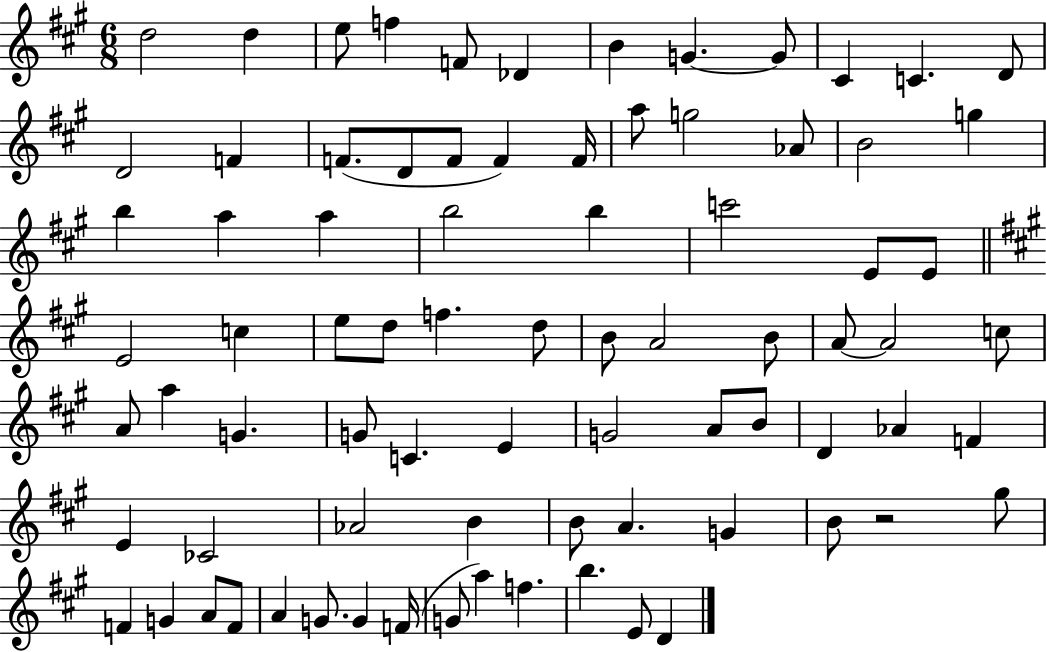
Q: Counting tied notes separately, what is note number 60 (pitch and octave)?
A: B4